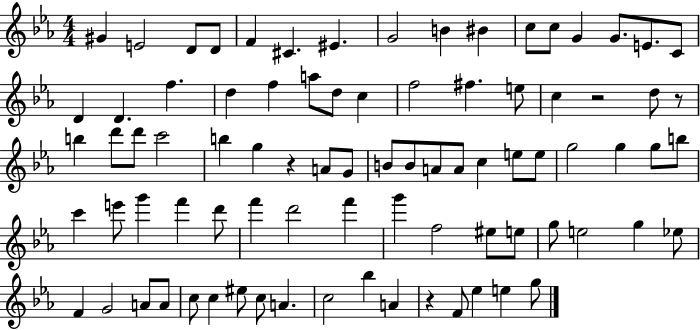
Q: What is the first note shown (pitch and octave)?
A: G#4